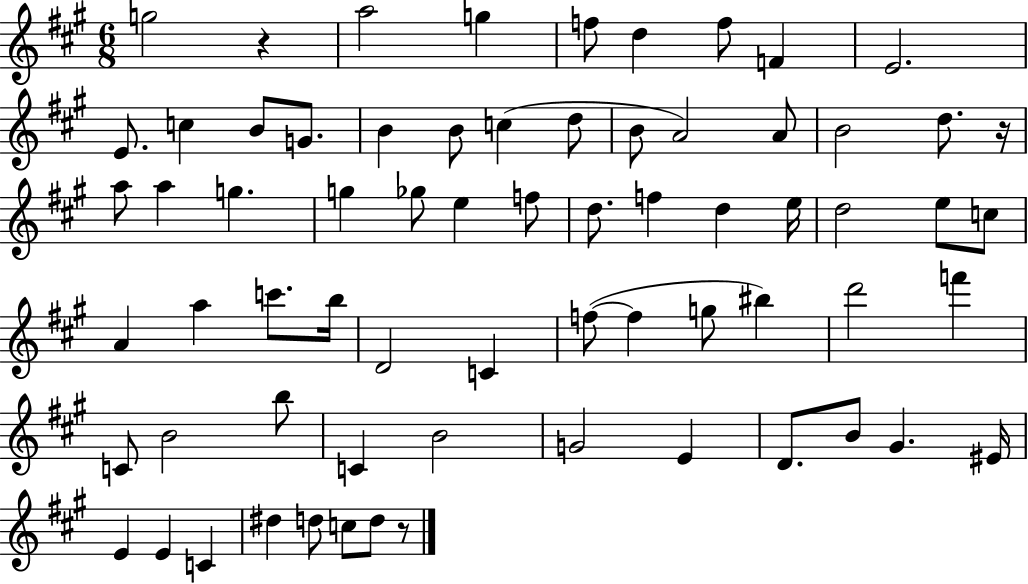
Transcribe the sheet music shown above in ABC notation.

X:1
T:
M:6/8
L:1/8
K:A
=g4 z2 | a4 =g2 | =f d2 =f =F2 | E6 |
E3/2 =c2 B =G3/2 | B2 B (=c2 d | B A4) A | B4 d3/2 z/2 |
a a2 =g3 | =g2 _g e2 =f | d3/2 =f2 d2 e/2 | d4 e =c |
A2 a2 =c'3/2 b/2 | D4 =C2 | (=f- =f2 =g ^b2) | d'4 =f'2 |
=C B4 b | =C2 B4 | =G4 E2 | D3/2 B G3 ^E/2 |
E2 E2 =C2 | ^d2 =d =c =d z |]